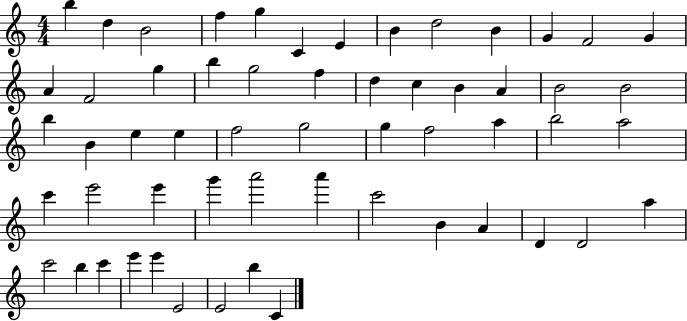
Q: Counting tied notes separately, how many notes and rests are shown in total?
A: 57